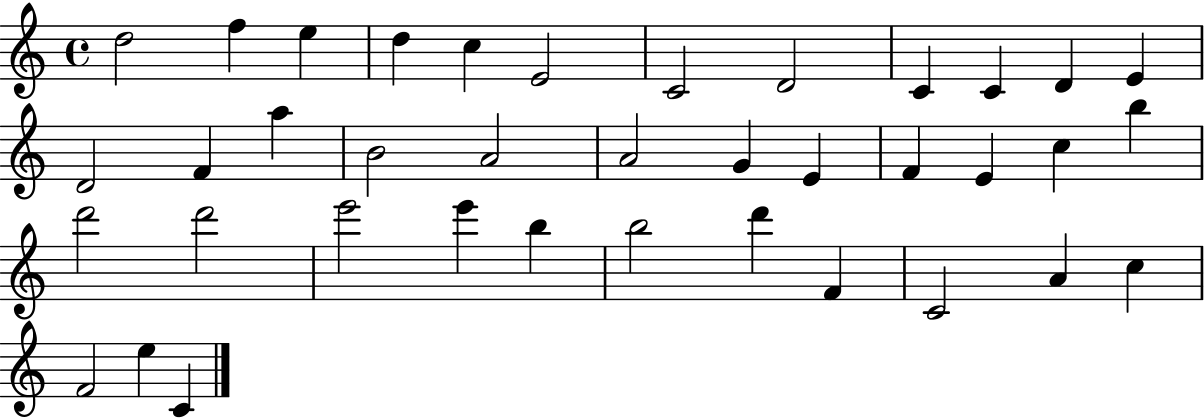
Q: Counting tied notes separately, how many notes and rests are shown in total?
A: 38